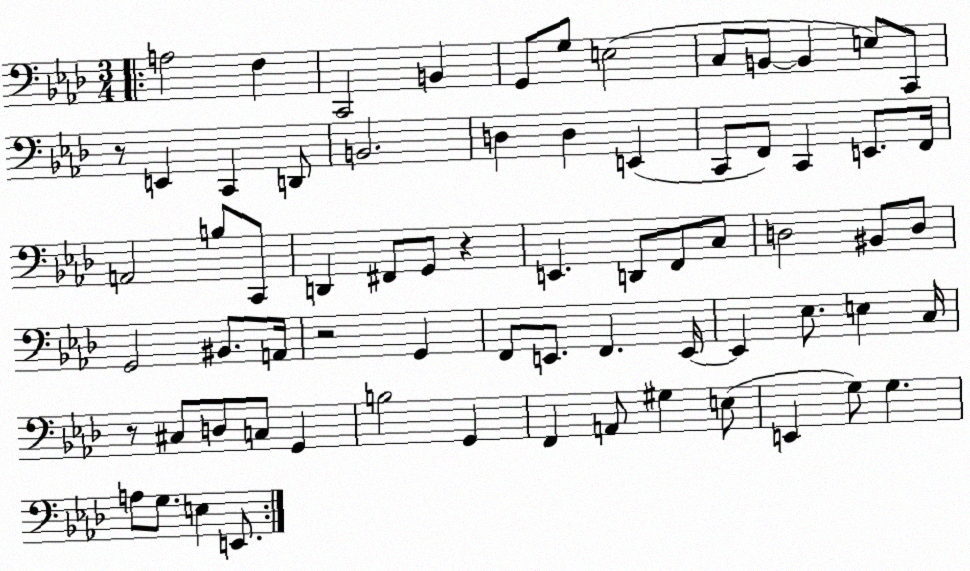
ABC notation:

X:1
T:
M:3/4
L:1/8
K:Ab clef=bass
|: =A,4 F,2 | C,,4 =B,,2 | G,, G, (=E,4 | C, =B,,- =B,,2 =E,) C,, |
z =E,,2 C,,2 =D,, | =B,,6 | =D,2 =D,2 (=E,,2 | C,, F,,) C,,2 =E,,3/2 F,,/2 |
=A,,4 =B, C,, | =D,,2 ^F,, G,, z2 | =E,,3 =D,, F,, C, | =D,4 ^B,, =D, |
G,,4 ^B,,3/2 =A,,/2 | z4 G,,2 | F,, =E,,3/2 F,,3 =E,,/2- | =E,,2 _E,3/2 =E,2 C,/2 |
z ^C, =D, =C, G,,2 | =B,4 G,,2 | F,,2 =A,, ^G,2 (=E, | =E,,2 G,) G,3 |
=A, G,3/2 =E,2 =E,,3/2 :|